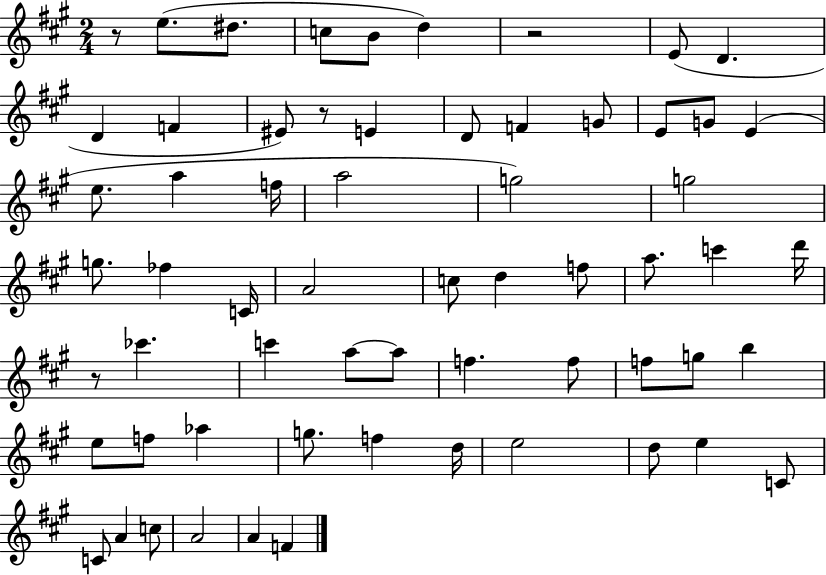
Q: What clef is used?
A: treble